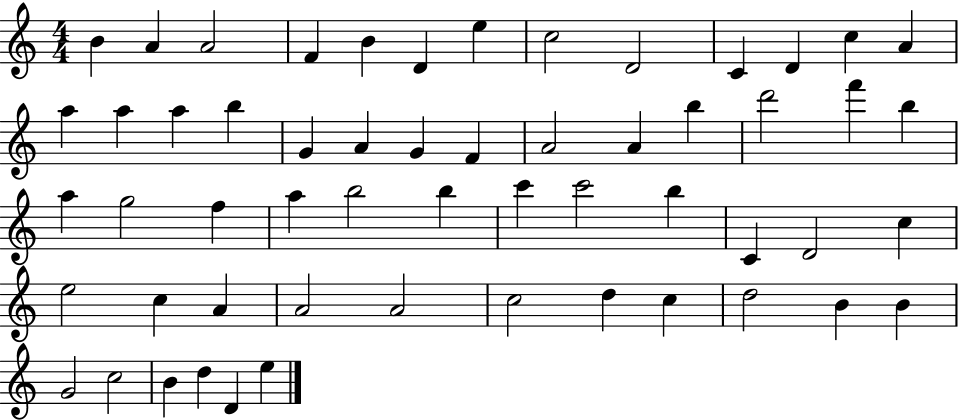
B4/q A4/q A4/h F4/q B4/q D4/q E5/q C5/h D4/h C4/q D4/q C5/q A4/q A5/q A5/q A5/q B5/q G4/q A4/q G4/q F4/q A4/h A4/q B5/q D6/h F6/q B5/q A5/q G5/h F5/q A5/q B5/h B5/q C6/q C6/h B5/q C4/q D4/h C5/q E5/h C5/q A4/q A4/h A4/h C5/h D5/q C5/q D5/h B4/q B4/q G4/h C5/h B4/q D5/q D4/q E5/q